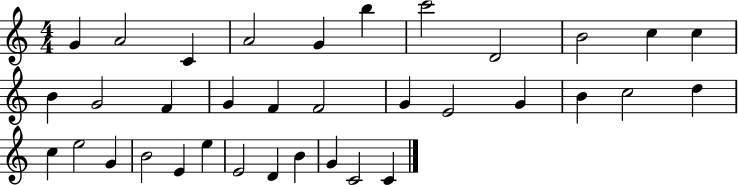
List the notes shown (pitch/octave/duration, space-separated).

G4/q A4/h C4/q A4/h G4/q B5/q C6/h D4/h B4/h C5/q C5/q B4/q G4/h F4/q G4/q F4/q F4/h G4/q E4/h G4/q B4/q C5/h D5/q C5/q E5/h G4/q B4/h E4/q E5/q E4/h D4/q B4/q G4/q C4/h C4/q